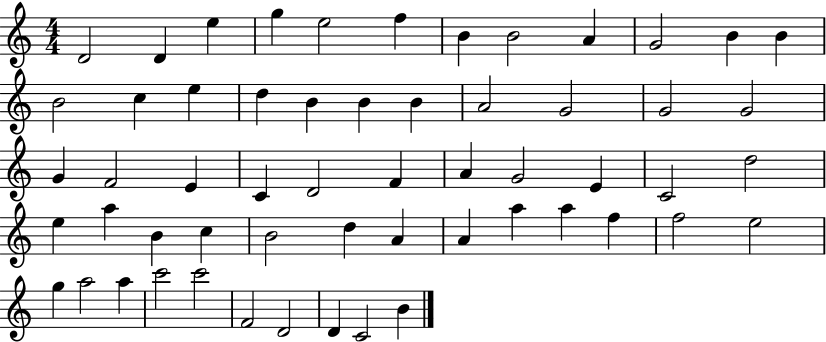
X:1
T:
M:4/4
L:1/8
K:C
D4 D2 e2 | g2 e4 f2 | B2 B4 A2 | G4 B2 B2 |
B4 c2 e2 | d2 B2 B2 B2 | A4 G4 | G4 G4 |
G2 F4 E2 | C2 D4 F2 | A2 G4 E2 | C4 d4 |
e2 a2 B2 c2 | B4 d2 A2 | A2 a2 a2 f2 | f4 e4 |
g2 a4 a2 | c'4 c'4 | F4 D4 | D2 C4 B2 |]